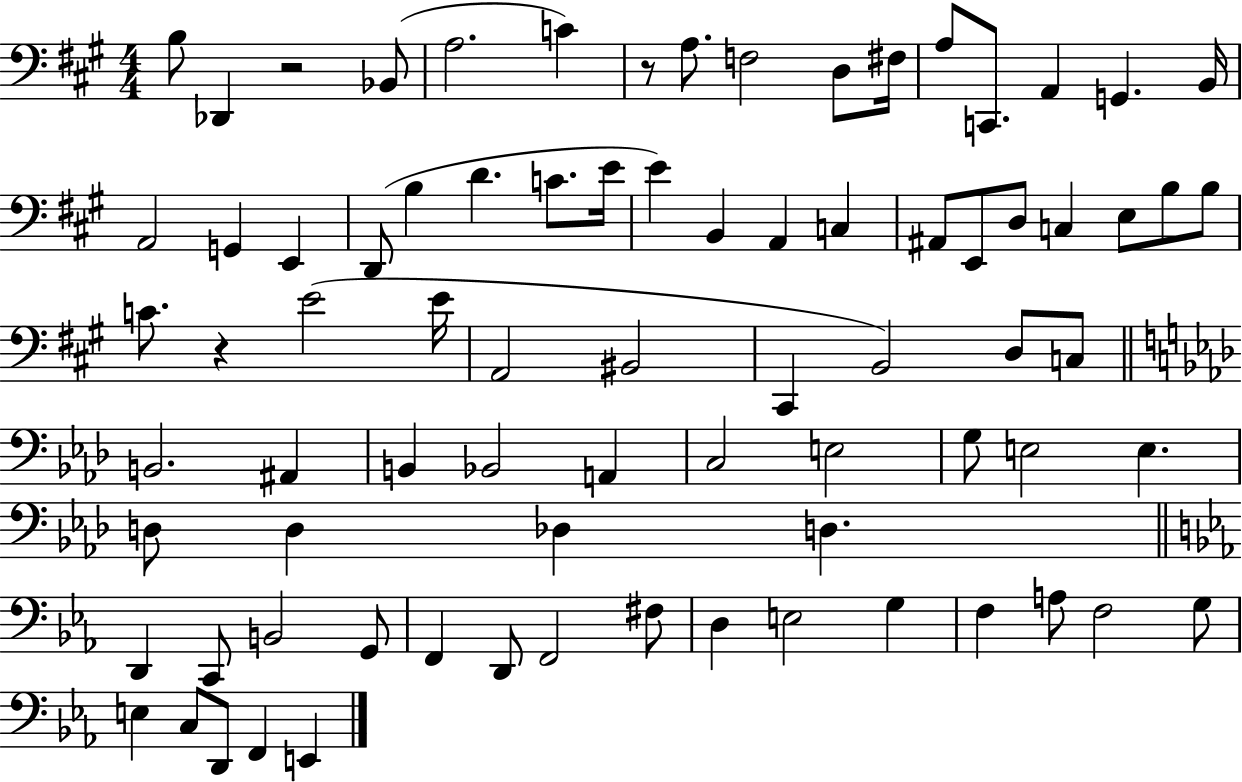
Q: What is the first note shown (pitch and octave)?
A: B3